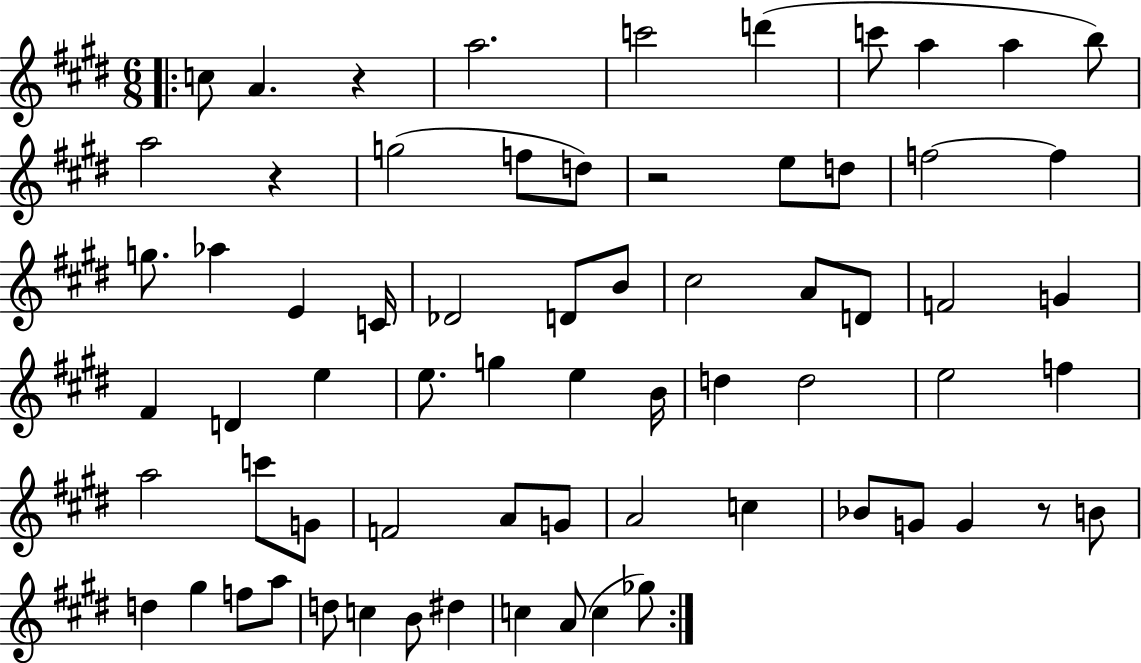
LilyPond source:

{
  \clef treble
  \numericTimeSignature
  \time 6/8
  \key e \major
  \repeat volta 2 { \bar ".|:" c''8 a'4. r4 | a''2. | c'''2 d'''4( | c'''8 a''4 a''4 b''8) | \break a''2 r4 | g''2( f''8 d''8) | r2 e''8 d''8 | f''2~ f''4 | \break g''8. aes''4 e'4 c'16 | des'2 d'8 b'8 | cis''2 a'8 d'8 | f'2 g'4 | \break fis'4 d'4 e''4 | e''8. g''4 e''4 b'16 | d''4 d''2 | e''2 f''4 | \break a''2 c'''8 g'8 | f'2 a'8 g'8 | a'2 c''4 | bes'8 g'8 g'4 r8 b'8 | \break d''4 gis''4 f''8 a''8 | d''8 c''4 b'8 dis''4 | c''4 a'8( c''4 ges''8) | }
}